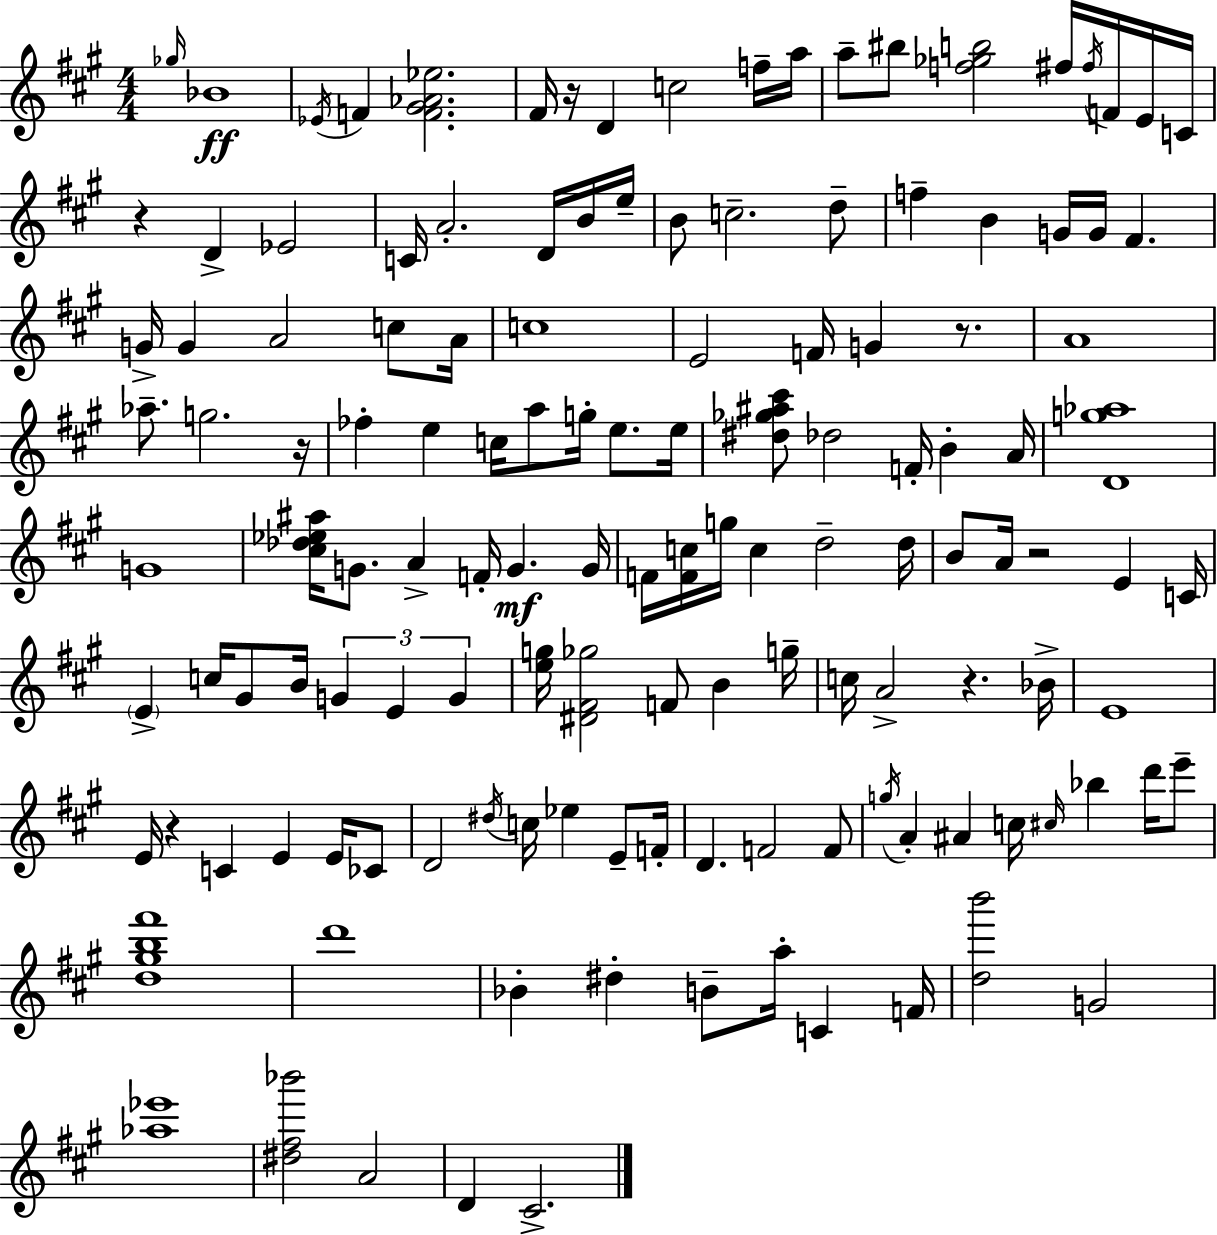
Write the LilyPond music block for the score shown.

{
  \clef treble
  \numericTimeSignature
  \time 4/4
  \key a \major
  \grace { ges''16 }\ff bes'1 | \acciaccatura { ees'16 } f'4 <f' gis' aes' ees''>2. | fis'16 r16 d'4 c''2 f''16-- a''16 | a''8-- bis''8 <f'' ges'' b''>2 fis''16 \acciaccatura { fis''16 } f'16 e'16 c'16 | \break r4 d'4-> ees'2 | c'16 a'2.-. d'16 b'16 e''16-- | b'8 c''2.-- d''8-- | f''4-- b'4 g'16 g'16 fis'4. | \break g'16-> g'4 a'2 c''8 a'16 | c''1 | e'2 f'16 g'4 r8. | a'1 | \break aes''8.-- g''2. r16 | fes''4-. e''4 c''16 a''8 g''16-. e''8. e''16 | <dis'' ges'' ais'' cis'''>8 des''2 f'16-. b'4-. a'16 | <d' g'' aes''>1 | \break g'1 | <cis'' des'' ees'' ais''>16 g'8. a'4-> f'16-. g'4.\mf g'16 | f'16 <f' c''>16 g''16 c''4 d''2-- d''16 | b'8 a'16 r2 e'4 c'16 | \break \parenthesize e'4-> c''16 gis'8 b'16 \tuplet 3/2 { g'4 e'4 g'4 } | <e'' g''>16 <dis' fis' ges''>2 f'8 b'4 g''16-- | c''16 a'2-> r4. bes'16-> | e'1 | \break e'16 r4 c'4 e'4 e'16 ces'8 | d'2 \acciaccatura { dis''16 } c''16 ees''4 e'8-- f'16-. | d'4. f'2 f'8 | \acciaccatura { g''16 } a'4-. ais'4 c''16 \grace { cis''16 } bes''4 d'''16 e'''8-- | \break <d'' gis'' b'' fis'''>1 | d'''1 | bes'4-. dis''4-. b'8-- a''16-. c'4 f'16 | <d'' b'''>2 g'2 | \break <aes'' ees'''>1 | <dis'' fis'' bes'''>2 a'2 | d'4 cis'2.-> | \bar "|."
}